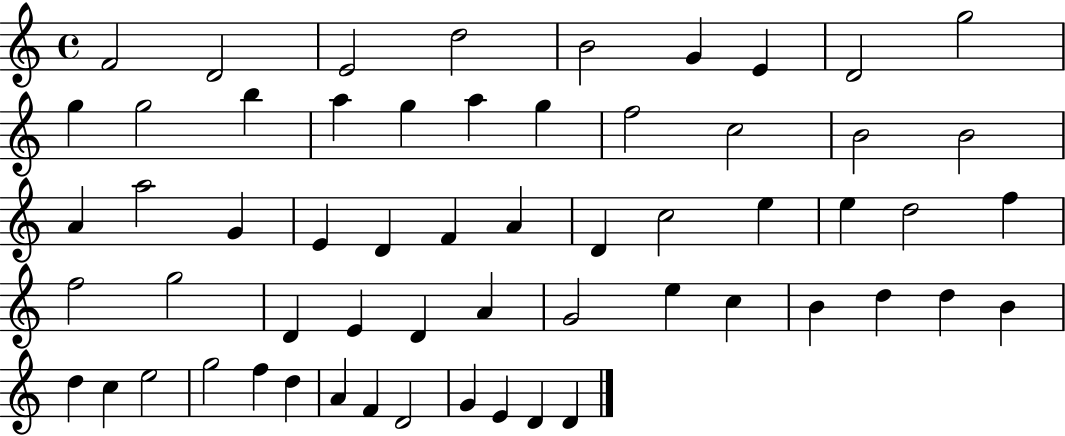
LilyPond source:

{
  \clef treble
  \time 4/4
  \defaultTimeSignature
  \key c \major
  f'2 d'2 | e'2 d''2 | b'2 g'4 e'4 | d'2 g''2 | \break g''4 g''2 b''4 | a''4 g''4 a''4 g''4 | f''2 c''2 | b'2 b'2 | \break a'4 a''2 g'4 | e'4 d'4 f'4 a'4 | d'4 c''2 e''4 | e''4 d''2 f''4 | \break f''2 g''2 | d'4 e'4 d'4 a'4 | g'2 e''4 c''4 | b'4 d''4 d''4 b'4 | \break d''4 c''4 e''2 | g''2 f''4 d''4 | a'4 f'4 d'2 | g'4 e'4 d'4 d'4 | \break \bar "|."
}